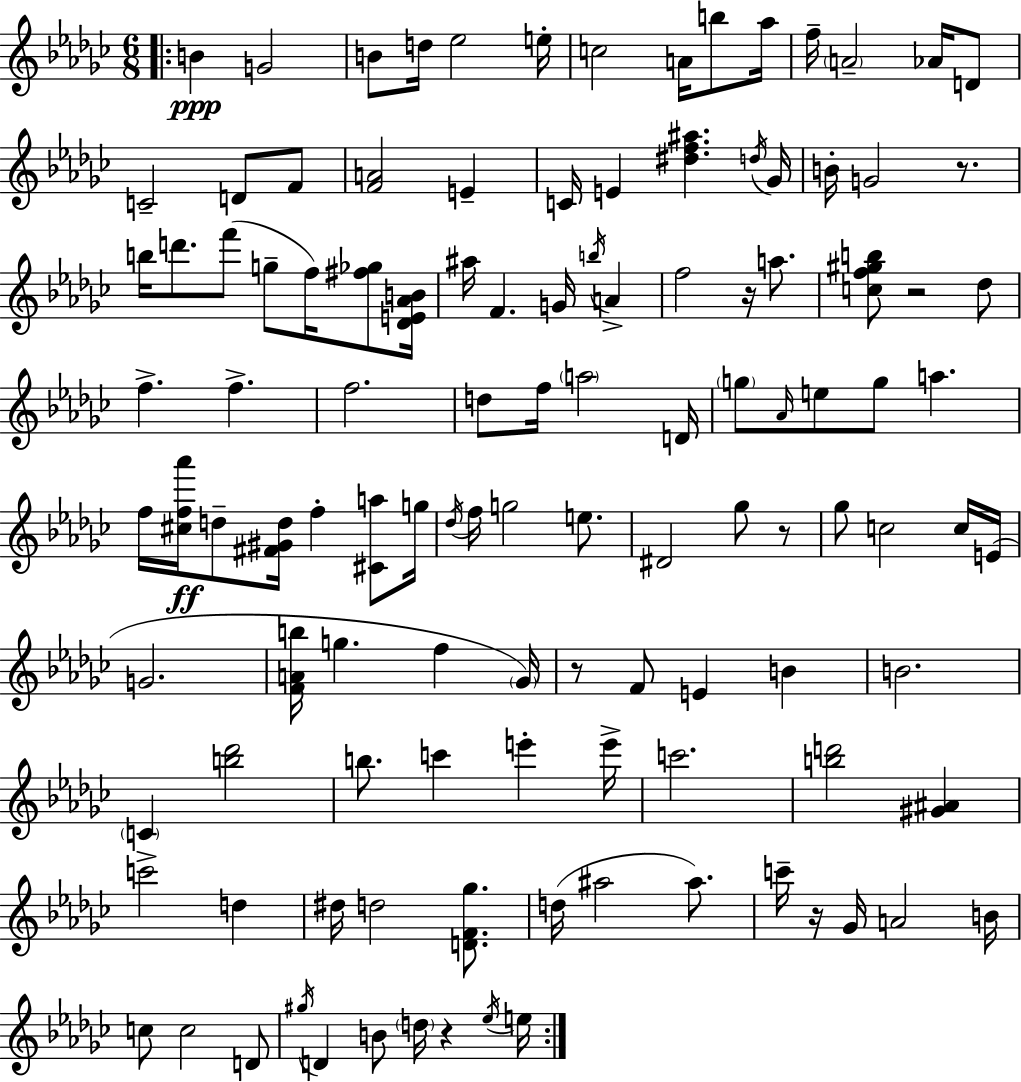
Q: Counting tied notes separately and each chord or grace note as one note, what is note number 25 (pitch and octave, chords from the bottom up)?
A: B4